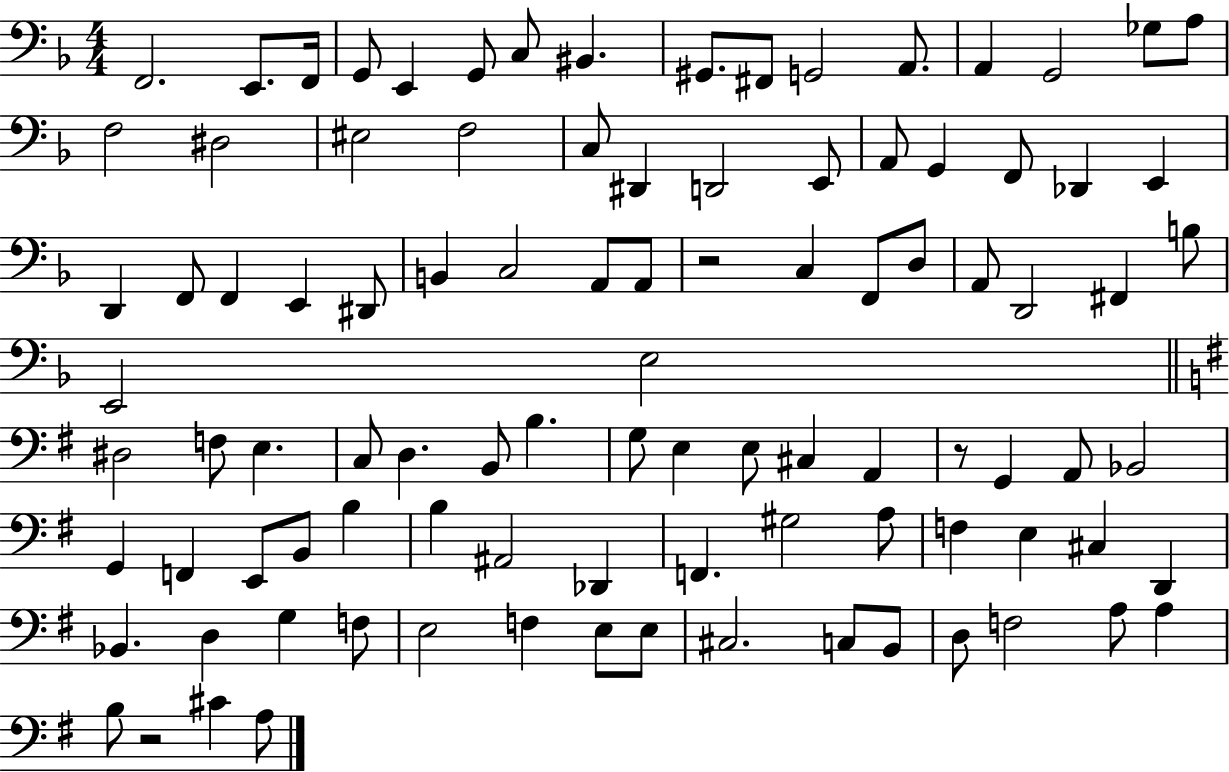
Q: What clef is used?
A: bass